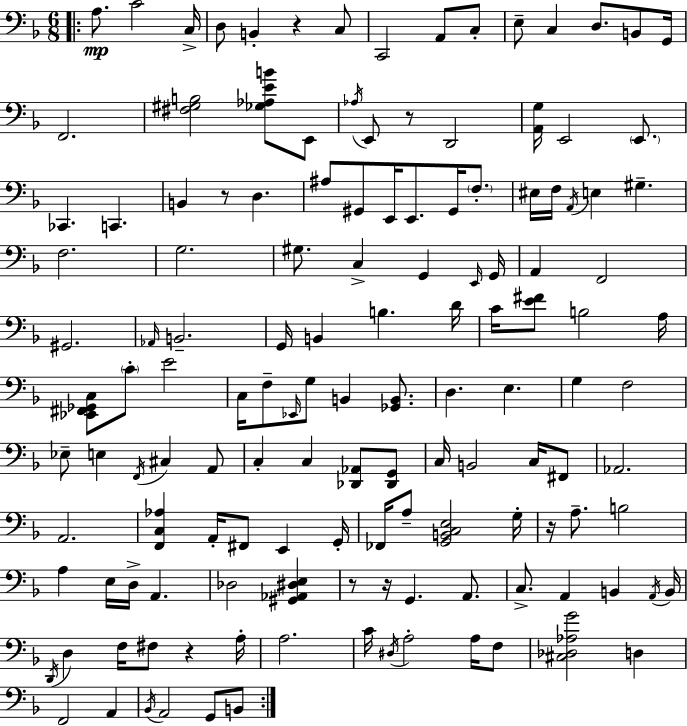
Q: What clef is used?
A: bass